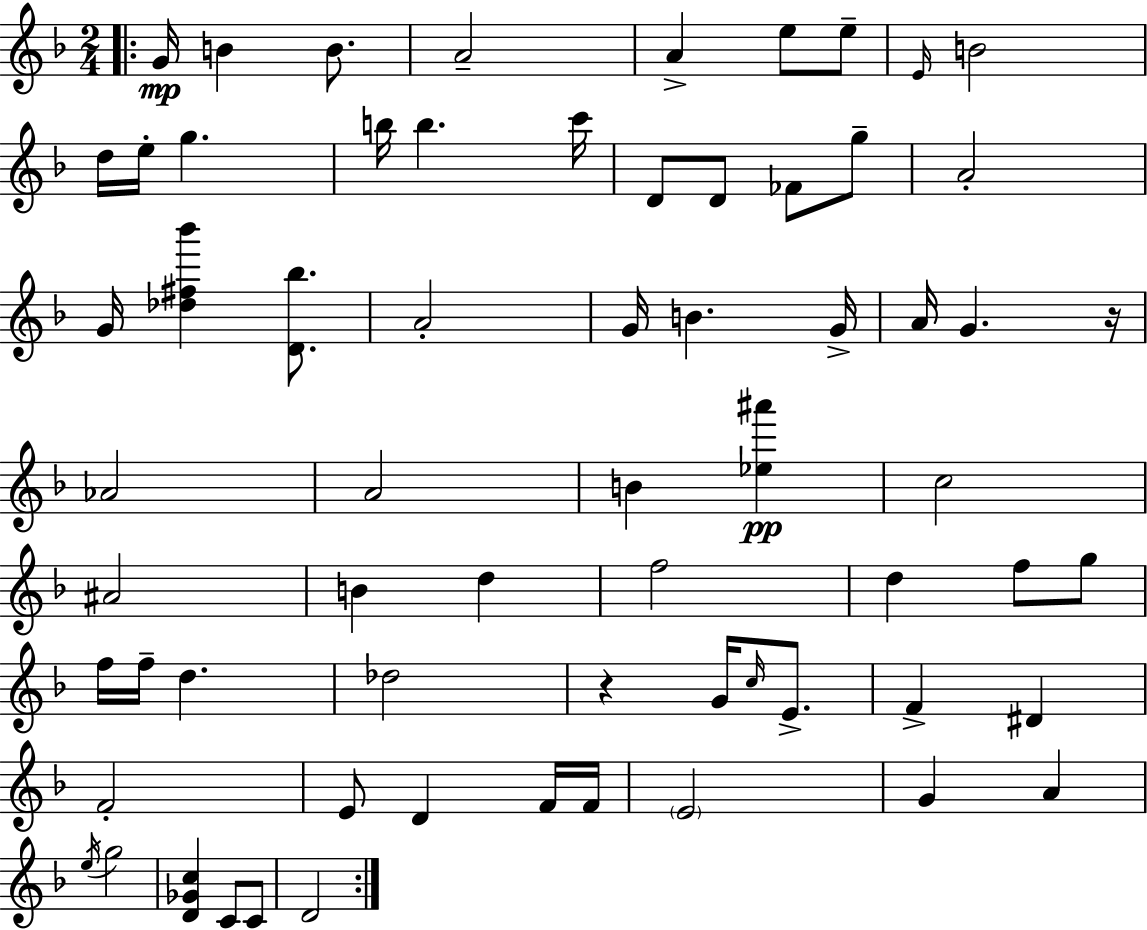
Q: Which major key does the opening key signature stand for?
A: F major